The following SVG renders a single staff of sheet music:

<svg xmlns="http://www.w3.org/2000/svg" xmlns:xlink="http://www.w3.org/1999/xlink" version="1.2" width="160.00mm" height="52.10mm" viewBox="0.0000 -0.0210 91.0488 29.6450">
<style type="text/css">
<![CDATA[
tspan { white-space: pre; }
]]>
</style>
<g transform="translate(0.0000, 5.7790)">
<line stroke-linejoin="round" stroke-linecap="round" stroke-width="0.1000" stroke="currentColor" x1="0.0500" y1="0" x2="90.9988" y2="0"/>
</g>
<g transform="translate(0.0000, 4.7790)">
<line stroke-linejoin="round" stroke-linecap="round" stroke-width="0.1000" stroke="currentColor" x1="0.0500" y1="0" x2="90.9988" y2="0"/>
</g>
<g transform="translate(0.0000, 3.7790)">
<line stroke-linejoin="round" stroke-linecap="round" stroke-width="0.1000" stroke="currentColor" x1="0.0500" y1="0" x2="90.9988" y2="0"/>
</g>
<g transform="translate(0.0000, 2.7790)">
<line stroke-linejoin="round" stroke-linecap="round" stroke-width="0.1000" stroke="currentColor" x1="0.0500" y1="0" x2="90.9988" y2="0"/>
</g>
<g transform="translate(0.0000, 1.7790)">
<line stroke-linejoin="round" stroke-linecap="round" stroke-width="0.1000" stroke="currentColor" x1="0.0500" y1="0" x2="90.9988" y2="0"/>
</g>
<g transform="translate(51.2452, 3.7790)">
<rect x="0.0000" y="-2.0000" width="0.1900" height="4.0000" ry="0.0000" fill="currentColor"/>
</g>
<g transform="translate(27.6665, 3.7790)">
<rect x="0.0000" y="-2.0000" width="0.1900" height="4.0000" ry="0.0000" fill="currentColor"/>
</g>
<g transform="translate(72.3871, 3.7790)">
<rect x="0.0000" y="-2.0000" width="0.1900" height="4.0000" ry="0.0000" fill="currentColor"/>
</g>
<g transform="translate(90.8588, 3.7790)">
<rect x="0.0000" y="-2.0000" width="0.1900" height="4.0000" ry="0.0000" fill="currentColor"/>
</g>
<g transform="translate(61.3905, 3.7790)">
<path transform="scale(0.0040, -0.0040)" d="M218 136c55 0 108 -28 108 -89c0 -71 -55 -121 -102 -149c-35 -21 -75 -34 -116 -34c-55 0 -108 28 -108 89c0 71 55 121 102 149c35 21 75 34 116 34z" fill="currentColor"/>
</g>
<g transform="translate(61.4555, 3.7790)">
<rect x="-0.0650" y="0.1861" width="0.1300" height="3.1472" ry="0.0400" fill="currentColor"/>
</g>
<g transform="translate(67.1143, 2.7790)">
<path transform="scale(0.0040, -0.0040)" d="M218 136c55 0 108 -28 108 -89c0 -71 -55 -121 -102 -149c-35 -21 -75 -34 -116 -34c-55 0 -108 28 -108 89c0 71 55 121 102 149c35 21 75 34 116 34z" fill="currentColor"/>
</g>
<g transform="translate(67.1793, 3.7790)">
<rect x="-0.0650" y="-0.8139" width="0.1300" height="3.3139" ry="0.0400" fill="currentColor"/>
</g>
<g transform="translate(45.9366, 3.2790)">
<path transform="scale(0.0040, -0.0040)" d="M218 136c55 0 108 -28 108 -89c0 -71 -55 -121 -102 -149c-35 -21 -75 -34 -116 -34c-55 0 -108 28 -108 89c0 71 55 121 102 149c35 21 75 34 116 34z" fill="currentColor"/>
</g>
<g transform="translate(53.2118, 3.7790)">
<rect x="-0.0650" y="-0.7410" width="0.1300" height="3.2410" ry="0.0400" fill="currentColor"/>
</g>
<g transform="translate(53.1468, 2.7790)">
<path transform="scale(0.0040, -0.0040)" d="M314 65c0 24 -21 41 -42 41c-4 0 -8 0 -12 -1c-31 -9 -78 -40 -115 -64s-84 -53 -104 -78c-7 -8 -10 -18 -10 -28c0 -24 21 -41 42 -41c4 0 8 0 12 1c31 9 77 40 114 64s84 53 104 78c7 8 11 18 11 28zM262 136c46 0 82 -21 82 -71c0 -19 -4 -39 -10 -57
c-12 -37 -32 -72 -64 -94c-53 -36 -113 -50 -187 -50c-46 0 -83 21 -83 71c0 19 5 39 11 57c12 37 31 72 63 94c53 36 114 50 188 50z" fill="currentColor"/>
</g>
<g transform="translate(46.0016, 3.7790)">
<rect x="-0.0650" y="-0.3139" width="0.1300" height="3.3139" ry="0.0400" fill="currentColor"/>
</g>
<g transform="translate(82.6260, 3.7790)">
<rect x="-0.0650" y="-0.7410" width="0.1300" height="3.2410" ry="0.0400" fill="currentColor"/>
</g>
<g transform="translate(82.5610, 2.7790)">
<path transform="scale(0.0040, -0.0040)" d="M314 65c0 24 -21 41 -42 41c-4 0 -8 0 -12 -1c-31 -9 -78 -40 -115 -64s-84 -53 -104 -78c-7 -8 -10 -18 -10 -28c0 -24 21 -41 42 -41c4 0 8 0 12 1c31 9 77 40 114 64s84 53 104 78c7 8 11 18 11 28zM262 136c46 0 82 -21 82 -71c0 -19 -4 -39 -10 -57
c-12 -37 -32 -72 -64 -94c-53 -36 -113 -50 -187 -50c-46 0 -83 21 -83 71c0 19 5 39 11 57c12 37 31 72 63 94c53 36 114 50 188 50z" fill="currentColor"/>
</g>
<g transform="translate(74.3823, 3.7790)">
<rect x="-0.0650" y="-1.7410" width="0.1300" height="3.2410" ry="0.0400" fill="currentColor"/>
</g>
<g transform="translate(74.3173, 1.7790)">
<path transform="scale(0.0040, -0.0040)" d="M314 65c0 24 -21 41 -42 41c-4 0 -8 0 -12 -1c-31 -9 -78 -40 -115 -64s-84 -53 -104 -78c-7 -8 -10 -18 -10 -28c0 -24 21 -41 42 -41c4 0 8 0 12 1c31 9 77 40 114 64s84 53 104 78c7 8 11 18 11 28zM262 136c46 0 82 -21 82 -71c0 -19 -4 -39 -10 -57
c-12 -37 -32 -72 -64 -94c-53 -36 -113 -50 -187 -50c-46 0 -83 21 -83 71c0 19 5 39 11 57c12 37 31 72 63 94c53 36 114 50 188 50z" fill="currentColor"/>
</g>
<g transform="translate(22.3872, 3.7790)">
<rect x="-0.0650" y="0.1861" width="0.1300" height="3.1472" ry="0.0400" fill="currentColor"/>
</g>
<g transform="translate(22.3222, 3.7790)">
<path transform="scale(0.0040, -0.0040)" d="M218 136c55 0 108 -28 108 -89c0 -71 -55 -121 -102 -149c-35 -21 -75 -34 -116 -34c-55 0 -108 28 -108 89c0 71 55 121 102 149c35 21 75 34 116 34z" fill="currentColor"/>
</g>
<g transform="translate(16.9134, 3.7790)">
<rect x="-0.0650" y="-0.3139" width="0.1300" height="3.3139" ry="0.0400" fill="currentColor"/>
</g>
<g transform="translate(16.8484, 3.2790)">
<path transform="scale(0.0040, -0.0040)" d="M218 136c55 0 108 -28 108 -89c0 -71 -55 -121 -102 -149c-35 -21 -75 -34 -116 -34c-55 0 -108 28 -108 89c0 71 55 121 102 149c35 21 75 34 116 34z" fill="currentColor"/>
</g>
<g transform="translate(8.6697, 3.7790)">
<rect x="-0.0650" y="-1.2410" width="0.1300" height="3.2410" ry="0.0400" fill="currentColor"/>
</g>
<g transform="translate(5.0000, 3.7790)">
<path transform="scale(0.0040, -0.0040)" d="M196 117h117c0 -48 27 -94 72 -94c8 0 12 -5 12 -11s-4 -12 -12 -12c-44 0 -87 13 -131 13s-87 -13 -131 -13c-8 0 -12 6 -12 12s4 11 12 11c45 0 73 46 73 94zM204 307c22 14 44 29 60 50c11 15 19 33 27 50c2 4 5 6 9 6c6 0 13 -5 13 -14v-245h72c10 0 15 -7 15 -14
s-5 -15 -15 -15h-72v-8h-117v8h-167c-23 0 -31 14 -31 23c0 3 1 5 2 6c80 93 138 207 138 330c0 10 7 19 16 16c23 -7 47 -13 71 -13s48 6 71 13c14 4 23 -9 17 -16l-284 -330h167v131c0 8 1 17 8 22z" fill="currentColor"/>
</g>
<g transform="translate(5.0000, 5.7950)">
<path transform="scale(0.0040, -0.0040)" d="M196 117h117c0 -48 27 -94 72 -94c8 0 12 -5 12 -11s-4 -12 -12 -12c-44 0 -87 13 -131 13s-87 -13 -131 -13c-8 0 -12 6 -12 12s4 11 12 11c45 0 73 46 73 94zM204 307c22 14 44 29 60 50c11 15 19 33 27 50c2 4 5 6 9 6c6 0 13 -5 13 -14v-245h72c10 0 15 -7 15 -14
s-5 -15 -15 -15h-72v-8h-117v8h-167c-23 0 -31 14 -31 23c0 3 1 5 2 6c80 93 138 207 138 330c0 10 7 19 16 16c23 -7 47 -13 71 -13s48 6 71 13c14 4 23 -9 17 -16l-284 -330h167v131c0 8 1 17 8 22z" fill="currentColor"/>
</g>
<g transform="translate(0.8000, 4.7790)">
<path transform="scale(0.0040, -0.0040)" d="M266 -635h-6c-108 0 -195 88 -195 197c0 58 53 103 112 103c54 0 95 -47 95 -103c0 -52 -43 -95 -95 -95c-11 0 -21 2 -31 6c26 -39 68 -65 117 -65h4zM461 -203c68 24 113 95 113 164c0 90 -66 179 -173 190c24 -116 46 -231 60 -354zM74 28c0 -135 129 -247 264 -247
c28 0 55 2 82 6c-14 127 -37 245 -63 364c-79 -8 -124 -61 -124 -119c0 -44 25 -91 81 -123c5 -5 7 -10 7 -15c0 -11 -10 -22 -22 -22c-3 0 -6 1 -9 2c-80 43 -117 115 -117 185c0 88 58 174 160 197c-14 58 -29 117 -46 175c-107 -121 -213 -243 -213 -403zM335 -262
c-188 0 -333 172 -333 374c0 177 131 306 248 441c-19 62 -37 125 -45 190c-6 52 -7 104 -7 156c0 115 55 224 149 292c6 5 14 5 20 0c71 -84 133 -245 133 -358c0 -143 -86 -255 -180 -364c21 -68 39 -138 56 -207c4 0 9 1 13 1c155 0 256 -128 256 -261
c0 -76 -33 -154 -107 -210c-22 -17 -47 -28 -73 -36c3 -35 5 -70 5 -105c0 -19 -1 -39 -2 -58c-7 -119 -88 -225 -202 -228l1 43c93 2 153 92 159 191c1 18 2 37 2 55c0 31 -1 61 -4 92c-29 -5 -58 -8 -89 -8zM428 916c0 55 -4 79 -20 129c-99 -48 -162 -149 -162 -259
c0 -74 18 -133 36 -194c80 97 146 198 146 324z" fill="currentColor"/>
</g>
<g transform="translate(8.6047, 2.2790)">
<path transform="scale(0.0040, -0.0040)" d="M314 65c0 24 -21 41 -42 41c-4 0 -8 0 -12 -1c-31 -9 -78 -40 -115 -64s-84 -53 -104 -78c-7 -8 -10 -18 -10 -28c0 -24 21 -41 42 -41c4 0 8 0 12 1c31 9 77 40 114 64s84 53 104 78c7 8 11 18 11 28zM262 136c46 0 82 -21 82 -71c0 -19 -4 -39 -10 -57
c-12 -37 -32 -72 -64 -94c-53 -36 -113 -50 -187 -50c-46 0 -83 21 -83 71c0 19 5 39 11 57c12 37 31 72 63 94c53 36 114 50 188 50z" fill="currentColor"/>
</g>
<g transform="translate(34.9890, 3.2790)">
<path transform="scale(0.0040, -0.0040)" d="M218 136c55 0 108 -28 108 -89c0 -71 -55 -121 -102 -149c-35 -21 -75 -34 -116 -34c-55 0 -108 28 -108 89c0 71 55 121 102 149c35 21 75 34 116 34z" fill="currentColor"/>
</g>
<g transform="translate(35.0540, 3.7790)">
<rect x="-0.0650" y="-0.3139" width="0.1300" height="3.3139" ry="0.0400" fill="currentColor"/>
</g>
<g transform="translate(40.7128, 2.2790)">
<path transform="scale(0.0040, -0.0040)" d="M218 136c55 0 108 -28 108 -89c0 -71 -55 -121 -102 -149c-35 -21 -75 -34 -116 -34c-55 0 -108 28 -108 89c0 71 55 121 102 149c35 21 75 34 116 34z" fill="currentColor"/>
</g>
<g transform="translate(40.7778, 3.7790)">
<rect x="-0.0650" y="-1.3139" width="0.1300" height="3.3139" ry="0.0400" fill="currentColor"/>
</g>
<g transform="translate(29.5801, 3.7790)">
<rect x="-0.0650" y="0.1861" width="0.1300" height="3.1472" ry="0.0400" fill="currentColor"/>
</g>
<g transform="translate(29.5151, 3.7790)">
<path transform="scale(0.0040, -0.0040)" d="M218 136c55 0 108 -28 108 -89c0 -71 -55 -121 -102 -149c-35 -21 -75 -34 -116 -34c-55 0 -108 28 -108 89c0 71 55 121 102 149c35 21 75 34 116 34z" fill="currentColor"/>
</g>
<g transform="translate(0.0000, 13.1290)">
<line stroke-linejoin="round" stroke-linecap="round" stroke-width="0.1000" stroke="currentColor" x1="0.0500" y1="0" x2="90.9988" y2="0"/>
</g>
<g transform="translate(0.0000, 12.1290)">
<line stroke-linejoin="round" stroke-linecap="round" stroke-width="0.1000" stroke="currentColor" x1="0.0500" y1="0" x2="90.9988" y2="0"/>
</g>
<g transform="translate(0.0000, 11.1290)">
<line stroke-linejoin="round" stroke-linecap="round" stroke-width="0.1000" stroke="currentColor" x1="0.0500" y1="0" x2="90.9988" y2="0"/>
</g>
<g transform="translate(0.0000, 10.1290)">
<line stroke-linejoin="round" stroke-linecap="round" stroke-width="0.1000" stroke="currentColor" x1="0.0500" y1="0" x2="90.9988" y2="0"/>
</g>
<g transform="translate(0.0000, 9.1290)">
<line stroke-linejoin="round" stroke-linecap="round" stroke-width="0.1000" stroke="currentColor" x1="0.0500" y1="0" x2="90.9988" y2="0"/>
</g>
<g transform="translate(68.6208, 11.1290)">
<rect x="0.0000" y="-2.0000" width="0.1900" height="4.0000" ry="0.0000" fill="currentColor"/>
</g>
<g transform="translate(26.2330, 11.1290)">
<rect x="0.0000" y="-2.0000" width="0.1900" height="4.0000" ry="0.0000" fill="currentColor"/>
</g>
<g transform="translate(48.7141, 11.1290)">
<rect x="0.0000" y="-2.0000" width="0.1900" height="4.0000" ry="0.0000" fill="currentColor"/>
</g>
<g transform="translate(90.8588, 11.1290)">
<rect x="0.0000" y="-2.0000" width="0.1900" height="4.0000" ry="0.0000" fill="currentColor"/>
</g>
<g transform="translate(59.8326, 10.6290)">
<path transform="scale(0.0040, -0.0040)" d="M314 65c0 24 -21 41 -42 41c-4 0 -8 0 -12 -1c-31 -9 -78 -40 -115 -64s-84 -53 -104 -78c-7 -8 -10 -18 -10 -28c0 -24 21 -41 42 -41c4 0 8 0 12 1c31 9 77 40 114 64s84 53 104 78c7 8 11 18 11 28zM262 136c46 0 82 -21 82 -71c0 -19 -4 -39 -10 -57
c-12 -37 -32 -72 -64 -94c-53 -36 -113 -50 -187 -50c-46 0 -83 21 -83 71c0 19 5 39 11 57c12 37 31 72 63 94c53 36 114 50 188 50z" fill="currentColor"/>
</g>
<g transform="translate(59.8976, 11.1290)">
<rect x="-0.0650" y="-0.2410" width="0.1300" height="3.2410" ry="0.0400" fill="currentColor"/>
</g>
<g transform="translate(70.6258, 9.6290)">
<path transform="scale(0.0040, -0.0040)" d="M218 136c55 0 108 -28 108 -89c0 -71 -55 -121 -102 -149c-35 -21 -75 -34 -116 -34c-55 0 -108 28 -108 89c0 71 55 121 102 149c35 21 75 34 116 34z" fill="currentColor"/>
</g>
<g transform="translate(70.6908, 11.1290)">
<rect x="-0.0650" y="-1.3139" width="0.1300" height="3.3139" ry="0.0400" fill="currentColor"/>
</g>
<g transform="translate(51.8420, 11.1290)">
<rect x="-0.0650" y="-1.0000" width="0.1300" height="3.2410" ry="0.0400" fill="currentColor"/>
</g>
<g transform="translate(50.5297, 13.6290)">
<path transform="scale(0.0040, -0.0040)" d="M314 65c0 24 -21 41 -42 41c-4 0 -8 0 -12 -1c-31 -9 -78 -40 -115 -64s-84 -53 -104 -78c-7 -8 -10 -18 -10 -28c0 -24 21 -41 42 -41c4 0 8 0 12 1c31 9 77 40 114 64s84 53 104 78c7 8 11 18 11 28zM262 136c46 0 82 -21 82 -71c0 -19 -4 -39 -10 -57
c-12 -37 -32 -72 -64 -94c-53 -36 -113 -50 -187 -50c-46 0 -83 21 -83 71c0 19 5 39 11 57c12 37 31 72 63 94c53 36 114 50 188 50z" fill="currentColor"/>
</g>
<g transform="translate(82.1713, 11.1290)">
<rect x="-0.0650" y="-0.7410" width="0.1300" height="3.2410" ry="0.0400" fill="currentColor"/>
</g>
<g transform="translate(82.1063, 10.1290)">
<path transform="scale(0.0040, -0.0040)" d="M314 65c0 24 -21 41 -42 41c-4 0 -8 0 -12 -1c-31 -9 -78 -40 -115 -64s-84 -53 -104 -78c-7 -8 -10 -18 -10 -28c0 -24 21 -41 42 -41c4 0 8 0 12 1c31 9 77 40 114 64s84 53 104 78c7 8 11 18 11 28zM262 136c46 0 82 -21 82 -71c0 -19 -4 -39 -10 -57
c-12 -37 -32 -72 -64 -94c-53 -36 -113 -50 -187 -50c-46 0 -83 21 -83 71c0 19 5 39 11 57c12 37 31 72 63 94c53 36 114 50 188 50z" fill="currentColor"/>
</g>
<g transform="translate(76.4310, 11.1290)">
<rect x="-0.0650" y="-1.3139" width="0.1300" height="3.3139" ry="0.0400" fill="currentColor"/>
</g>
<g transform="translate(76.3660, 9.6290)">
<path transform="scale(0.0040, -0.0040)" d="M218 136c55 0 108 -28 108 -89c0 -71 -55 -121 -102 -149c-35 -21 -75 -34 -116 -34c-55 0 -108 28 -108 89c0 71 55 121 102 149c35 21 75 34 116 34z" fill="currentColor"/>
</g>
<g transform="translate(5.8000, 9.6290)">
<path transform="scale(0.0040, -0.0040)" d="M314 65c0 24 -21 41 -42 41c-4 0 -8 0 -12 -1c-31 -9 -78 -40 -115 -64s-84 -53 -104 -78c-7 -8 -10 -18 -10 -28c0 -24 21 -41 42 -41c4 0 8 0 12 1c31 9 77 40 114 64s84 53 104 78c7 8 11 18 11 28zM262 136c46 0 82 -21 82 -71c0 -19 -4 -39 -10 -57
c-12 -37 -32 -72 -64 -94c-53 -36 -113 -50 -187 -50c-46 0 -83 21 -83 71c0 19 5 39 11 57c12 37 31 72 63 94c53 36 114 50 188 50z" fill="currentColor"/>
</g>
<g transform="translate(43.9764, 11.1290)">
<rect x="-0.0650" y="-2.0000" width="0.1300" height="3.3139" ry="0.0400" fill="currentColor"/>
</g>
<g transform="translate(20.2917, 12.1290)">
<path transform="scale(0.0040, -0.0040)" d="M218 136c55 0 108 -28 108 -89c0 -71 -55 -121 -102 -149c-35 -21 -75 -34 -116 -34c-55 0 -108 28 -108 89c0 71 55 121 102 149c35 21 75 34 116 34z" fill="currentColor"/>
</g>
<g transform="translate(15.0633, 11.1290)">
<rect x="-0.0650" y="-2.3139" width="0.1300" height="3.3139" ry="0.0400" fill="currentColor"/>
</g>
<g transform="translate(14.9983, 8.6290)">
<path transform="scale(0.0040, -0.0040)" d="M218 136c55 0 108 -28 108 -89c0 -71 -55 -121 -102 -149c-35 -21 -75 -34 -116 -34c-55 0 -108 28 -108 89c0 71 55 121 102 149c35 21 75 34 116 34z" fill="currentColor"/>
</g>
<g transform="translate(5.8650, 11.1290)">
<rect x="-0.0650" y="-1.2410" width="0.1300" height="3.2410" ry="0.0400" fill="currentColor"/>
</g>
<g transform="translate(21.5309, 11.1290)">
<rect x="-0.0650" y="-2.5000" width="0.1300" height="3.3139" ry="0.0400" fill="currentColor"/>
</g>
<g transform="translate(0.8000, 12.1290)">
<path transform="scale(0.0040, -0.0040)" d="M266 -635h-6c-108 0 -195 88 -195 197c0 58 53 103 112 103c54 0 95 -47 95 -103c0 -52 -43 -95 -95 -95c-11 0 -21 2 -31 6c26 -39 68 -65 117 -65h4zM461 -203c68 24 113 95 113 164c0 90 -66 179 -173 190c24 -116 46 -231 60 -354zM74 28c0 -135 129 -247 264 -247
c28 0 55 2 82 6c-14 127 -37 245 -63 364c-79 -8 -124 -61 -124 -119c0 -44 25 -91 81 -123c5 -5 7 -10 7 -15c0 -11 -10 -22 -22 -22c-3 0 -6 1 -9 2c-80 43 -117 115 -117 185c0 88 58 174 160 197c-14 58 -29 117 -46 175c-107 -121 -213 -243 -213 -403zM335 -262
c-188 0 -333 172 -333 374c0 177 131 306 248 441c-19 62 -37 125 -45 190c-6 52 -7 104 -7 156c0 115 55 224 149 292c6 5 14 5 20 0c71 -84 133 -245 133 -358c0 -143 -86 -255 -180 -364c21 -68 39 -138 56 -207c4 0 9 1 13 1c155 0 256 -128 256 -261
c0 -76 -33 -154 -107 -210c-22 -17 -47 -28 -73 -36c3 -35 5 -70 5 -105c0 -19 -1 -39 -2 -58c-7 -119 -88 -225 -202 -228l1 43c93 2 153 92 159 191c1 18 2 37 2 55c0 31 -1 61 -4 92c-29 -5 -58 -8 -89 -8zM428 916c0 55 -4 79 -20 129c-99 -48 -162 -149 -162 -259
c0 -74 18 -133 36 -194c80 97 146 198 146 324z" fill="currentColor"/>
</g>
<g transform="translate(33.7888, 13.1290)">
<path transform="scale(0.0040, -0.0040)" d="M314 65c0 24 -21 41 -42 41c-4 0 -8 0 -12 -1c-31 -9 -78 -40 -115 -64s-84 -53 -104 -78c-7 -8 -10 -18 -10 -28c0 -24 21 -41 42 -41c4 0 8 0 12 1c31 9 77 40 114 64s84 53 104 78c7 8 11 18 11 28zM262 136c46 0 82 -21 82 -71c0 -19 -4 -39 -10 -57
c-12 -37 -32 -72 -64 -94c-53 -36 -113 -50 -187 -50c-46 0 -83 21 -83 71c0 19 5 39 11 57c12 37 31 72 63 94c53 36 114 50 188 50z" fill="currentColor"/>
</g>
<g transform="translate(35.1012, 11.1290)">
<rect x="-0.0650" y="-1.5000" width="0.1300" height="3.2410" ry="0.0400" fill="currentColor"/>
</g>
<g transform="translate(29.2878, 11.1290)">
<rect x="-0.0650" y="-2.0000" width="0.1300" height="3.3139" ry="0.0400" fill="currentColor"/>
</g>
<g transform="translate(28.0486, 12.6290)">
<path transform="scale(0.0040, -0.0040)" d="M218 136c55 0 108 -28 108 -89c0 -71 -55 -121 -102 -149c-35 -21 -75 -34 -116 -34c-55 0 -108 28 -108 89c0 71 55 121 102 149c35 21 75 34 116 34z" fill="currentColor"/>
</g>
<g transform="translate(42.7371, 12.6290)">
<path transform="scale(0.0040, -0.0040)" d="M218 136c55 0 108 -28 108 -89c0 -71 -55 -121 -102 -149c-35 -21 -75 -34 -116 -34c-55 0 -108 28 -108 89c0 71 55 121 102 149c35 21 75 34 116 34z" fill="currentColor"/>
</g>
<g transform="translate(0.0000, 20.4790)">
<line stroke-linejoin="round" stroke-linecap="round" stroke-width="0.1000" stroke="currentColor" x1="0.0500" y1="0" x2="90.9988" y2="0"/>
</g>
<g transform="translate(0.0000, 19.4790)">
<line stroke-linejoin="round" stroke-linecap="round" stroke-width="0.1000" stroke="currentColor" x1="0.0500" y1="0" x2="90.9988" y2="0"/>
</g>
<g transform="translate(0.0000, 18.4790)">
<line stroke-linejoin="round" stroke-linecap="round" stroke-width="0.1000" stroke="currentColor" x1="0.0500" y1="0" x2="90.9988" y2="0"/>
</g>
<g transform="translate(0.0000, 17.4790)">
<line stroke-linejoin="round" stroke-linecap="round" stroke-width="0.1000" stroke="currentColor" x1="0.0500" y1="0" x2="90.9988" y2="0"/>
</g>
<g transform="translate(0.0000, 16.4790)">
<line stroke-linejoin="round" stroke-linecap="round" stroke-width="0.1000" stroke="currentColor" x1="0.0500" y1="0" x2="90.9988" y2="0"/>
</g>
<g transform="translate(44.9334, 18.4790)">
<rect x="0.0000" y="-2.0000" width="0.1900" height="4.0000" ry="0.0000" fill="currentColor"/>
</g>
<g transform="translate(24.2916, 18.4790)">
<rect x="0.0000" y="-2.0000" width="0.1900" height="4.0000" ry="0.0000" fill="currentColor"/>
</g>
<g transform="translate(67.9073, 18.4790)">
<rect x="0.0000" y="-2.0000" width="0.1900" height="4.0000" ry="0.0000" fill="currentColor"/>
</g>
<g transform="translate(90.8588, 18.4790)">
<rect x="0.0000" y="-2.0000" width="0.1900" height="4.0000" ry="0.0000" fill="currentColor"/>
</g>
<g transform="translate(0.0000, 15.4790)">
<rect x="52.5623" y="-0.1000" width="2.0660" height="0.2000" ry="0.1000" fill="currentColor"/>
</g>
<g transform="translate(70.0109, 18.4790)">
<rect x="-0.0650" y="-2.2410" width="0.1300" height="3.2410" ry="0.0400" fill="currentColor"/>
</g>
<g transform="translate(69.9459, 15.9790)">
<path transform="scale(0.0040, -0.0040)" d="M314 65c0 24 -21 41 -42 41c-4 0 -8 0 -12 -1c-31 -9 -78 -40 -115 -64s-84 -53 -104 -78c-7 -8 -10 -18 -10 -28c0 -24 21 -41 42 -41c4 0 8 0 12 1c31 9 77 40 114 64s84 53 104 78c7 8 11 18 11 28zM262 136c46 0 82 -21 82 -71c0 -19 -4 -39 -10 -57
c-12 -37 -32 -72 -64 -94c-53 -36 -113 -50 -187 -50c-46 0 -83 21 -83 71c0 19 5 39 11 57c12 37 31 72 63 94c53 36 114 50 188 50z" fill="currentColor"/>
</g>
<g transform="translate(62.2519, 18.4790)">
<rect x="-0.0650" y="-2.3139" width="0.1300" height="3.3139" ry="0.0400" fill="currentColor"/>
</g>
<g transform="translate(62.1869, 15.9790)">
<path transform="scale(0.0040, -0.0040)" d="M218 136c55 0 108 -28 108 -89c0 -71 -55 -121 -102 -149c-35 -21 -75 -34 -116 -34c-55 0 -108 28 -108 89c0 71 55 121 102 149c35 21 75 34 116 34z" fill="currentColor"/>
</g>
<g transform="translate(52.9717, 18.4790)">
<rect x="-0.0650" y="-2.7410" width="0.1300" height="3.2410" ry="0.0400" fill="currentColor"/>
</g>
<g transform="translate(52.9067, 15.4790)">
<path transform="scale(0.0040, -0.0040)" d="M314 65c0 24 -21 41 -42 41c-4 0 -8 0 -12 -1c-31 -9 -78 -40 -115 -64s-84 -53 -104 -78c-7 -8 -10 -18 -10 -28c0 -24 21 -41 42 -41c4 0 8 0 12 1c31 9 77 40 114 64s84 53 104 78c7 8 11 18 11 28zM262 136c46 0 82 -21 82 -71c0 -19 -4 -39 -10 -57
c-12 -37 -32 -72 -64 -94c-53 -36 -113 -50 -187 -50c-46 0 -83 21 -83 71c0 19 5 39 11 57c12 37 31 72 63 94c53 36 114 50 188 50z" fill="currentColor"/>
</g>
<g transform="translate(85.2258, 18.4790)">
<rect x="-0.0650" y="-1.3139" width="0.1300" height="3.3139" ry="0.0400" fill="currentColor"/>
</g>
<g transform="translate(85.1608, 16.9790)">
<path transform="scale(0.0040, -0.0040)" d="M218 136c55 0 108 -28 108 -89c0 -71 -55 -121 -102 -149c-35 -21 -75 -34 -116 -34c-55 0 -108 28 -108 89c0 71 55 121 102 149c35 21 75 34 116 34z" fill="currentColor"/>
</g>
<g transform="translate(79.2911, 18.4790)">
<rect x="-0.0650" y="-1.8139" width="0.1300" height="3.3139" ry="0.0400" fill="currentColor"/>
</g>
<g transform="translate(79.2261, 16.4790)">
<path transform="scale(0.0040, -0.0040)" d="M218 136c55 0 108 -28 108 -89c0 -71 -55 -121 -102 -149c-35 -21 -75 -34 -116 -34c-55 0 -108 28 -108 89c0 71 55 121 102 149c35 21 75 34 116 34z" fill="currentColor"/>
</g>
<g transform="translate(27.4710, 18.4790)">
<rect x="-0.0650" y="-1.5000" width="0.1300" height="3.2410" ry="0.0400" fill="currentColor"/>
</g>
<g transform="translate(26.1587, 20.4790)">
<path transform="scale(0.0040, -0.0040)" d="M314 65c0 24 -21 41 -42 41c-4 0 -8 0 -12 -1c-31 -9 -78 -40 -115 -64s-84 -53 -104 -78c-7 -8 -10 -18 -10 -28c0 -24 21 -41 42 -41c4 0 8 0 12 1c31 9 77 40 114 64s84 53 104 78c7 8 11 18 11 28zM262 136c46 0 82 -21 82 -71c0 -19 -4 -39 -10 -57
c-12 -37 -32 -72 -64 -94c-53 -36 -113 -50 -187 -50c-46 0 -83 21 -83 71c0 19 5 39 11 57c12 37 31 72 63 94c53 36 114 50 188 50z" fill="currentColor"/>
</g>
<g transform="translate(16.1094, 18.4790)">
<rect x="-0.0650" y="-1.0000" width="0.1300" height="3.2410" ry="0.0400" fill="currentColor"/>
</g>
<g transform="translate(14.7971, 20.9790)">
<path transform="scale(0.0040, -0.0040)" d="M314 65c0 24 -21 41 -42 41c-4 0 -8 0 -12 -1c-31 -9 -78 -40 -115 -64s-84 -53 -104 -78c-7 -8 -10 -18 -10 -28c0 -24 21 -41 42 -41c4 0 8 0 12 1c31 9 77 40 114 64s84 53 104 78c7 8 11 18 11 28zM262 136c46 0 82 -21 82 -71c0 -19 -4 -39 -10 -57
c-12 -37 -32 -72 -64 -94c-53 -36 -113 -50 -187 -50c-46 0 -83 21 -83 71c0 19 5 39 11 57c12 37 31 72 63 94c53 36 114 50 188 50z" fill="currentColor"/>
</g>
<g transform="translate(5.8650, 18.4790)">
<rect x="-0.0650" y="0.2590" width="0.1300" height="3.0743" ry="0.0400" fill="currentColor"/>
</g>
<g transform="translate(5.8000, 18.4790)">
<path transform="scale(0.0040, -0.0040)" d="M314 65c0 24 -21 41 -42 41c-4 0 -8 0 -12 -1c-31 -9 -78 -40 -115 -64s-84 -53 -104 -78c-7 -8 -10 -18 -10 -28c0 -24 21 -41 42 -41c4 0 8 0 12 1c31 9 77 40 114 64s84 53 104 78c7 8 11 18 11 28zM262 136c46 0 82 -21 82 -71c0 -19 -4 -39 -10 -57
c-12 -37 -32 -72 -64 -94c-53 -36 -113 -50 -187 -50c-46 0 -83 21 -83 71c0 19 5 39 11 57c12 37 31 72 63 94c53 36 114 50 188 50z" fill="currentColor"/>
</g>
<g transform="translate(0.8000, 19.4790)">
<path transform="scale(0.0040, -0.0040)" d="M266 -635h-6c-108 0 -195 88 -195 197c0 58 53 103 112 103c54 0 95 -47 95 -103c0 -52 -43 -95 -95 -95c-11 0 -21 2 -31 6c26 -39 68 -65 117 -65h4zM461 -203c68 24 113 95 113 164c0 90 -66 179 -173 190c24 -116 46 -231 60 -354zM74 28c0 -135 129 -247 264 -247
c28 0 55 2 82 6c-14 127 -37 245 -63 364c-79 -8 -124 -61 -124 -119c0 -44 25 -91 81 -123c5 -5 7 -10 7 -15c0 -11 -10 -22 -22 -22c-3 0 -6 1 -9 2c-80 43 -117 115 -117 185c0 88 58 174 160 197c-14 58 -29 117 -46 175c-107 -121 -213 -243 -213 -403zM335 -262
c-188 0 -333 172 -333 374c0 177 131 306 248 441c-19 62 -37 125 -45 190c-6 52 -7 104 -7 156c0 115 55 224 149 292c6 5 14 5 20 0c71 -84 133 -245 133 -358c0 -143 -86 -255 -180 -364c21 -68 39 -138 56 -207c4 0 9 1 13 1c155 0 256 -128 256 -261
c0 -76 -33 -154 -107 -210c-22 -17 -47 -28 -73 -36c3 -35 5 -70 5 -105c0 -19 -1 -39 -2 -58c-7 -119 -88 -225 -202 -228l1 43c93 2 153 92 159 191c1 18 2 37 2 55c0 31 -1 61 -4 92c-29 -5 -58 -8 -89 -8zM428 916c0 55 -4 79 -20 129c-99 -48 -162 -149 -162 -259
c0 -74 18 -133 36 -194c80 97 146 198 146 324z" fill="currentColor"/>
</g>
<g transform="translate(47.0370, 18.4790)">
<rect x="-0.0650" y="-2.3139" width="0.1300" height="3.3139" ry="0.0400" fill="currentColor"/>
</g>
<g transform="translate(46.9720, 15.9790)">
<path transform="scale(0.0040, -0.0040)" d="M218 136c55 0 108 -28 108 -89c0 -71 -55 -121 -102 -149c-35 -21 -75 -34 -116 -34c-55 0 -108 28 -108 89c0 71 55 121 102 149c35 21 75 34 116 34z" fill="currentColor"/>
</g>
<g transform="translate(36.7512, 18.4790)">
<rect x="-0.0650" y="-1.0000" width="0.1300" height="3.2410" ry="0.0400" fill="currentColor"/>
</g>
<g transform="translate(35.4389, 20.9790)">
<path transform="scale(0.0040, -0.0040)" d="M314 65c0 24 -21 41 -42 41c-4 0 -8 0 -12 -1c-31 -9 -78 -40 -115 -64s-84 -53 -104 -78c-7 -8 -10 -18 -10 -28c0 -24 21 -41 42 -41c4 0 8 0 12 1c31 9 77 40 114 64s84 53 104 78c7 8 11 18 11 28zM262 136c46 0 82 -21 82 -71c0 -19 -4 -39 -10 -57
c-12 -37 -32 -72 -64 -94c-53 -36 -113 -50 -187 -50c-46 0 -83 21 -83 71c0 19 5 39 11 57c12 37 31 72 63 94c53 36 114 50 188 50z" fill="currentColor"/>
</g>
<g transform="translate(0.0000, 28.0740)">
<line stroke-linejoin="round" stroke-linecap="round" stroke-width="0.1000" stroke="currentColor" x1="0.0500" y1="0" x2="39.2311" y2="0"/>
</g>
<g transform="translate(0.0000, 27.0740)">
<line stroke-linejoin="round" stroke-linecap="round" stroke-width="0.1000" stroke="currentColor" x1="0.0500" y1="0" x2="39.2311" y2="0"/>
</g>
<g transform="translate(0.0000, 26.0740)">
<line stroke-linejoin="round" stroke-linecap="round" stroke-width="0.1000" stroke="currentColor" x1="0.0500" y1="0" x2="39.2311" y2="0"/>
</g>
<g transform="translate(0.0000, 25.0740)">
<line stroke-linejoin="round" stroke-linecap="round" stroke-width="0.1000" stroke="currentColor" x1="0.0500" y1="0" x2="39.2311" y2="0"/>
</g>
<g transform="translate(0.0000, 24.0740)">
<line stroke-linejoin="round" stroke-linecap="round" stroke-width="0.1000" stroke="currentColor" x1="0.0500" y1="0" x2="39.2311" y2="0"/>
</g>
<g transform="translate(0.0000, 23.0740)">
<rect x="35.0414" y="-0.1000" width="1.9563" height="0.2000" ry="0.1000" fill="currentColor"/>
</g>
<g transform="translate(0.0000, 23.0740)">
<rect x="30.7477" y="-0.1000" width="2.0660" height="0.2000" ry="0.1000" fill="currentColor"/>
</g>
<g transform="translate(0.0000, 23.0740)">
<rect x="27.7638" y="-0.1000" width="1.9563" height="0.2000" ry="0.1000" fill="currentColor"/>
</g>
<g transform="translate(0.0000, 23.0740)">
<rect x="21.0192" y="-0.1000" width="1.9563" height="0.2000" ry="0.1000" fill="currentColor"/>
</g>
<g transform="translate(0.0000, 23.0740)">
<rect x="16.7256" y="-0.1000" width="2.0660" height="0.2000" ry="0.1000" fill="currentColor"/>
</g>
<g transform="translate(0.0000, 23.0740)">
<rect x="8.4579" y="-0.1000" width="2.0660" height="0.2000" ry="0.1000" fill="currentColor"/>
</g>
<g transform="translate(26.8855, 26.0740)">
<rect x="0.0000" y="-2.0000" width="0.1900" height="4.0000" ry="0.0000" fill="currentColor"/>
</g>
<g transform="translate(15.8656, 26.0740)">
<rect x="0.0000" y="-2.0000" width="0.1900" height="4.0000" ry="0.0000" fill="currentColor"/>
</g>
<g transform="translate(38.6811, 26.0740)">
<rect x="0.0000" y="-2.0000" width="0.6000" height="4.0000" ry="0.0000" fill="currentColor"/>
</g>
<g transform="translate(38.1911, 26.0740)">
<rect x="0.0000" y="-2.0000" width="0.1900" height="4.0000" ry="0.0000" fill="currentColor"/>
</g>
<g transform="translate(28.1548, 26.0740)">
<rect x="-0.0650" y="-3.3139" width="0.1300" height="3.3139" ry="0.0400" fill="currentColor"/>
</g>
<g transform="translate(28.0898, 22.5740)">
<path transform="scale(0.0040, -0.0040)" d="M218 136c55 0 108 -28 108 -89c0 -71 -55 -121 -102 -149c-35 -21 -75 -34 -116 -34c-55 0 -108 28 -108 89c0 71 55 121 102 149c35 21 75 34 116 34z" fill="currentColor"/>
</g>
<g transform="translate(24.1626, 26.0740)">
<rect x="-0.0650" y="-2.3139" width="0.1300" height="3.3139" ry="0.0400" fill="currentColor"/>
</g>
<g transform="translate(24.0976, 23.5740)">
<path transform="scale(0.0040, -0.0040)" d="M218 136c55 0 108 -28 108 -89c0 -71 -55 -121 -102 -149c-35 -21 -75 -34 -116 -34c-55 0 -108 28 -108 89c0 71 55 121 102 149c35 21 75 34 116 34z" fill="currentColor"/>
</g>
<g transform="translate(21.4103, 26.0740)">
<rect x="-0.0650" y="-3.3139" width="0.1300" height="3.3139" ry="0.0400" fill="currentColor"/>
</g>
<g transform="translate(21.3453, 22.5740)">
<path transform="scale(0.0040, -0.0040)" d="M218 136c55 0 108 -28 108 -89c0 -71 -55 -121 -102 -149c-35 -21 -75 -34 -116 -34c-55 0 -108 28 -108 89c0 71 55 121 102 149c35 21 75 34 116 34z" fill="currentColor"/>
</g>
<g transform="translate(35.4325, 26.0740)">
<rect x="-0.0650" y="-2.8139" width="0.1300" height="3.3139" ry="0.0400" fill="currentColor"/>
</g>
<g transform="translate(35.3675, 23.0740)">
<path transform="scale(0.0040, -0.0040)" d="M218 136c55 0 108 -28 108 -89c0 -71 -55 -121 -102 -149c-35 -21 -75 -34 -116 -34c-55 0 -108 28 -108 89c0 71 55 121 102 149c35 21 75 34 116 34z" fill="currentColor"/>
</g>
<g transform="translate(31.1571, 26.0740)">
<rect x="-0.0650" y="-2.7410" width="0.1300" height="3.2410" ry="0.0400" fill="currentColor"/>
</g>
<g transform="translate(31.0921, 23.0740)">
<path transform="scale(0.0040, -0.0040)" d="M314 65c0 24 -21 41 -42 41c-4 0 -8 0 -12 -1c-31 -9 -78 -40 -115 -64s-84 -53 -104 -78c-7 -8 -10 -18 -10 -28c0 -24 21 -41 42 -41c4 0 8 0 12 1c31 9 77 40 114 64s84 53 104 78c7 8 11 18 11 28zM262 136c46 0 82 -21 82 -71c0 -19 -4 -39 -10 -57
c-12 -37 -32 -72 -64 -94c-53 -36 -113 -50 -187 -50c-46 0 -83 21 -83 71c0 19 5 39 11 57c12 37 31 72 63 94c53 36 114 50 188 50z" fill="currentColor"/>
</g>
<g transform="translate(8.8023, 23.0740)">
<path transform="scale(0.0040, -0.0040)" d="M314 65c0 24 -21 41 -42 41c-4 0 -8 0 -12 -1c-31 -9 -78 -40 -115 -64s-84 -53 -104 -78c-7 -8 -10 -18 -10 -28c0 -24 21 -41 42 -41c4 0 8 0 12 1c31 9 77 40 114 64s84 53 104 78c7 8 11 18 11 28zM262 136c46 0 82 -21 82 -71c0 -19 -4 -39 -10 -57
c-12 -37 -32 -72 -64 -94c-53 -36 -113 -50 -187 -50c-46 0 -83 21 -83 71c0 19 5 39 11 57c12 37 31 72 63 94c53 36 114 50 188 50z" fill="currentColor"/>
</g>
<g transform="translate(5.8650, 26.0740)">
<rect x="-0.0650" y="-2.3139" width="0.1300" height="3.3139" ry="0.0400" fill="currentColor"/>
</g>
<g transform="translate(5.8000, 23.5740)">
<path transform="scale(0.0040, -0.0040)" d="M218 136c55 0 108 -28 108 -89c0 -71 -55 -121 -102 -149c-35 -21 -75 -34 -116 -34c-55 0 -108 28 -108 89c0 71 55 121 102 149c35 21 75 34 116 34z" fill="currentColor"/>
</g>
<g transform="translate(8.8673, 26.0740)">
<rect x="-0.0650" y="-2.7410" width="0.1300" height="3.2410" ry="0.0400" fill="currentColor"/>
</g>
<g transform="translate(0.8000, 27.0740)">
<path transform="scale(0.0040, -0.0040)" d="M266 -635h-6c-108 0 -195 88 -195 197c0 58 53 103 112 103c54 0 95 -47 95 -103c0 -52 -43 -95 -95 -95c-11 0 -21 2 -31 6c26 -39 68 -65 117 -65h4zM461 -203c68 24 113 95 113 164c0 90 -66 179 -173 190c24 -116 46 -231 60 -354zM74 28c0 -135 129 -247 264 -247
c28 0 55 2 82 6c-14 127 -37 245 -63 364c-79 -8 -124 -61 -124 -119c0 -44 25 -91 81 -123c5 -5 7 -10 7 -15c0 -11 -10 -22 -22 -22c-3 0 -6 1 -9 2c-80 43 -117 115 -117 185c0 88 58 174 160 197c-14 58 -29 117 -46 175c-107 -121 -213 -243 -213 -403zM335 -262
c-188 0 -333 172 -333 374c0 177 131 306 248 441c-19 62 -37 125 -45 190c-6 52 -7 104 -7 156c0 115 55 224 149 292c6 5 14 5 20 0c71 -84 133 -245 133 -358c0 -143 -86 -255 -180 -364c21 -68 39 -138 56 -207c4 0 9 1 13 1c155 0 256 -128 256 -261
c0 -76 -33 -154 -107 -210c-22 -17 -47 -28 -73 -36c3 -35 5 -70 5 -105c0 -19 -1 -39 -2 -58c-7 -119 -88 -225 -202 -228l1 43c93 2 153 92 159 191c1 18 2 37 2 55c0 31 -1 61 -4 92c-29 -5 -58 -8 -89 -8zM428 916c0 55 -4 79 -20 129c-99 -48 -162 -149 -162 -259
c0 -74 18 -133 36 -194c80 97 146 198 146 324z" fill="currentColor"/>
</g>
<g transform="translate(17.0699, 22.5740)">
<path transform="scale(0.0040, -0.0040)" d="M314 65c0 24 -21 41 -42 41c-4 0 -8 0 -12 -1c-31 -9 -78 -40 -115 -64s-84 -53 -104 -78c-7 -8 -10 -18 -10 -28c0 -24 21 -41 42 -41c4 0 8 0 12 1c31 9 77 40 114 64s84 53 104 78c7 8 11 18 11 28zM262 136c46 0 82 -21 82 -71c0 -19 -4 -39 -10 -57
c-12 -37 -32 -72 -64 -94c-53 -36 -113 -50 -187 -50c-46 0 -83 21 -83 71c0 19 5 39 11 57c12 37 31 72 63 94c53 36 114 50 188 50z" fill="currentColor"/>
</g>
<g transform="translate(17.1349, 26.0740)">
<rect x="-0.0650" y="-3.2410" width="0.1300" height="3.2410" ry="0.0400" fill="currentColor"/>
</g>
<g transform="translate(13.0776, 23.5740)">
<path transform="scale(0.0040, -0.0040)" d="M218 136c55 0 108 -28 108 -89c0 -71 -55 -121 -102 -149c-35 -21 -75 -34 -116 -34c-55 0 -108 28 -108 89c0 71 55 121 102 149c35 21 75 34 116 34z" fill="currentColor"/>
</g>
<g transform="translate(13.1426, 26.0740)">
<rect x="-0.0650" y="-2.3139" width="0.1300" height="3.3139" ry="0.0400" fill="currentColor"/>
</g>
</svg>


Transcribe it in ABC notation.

X:1
T:
M:4/4
L:1/8
K:C
e4 c2 B2 | B2 c2 e2 c2 | d4 B2 d2 | f4 d4 |
e4 g2 G2 | F2 E4 F2 | D4 c4 | e2 e2 d4 |
B4 D4 | E4 D4 | g2 a4 g2 | g4 f2 e2 |
g2 a4 g2 | b4 b2 g2 | b2 a4 a2 |]